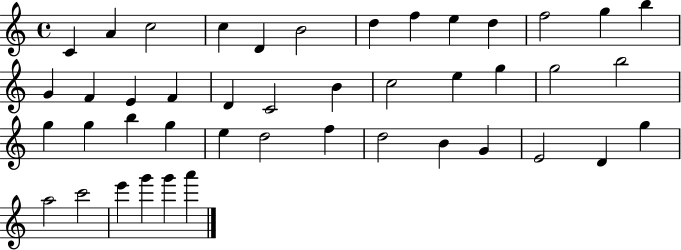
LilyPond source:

{
  \clef treble
  \time 4/4
  \defaultTimeSignature
  \key c \major
  c'4 a'4 c''2 | c''4 d'4 b'2 | d''4 f''4 e''4 d''4 | f''2 g''4 b''4 | \break g'4 f'4 e'4 f'4 | d'4 c'2 b'4 | c''2 e''4 g''4 | g''2 b''2 | \break g''4 g''4 b''4 g''4 | e''4 d''2 f''4 | d''2 b'4 g'4 | e'2 d'4 g''4 | \break a''2 c'''2 | e'''4 g'''4 g'''4 a'''4 | \bar "|."
}